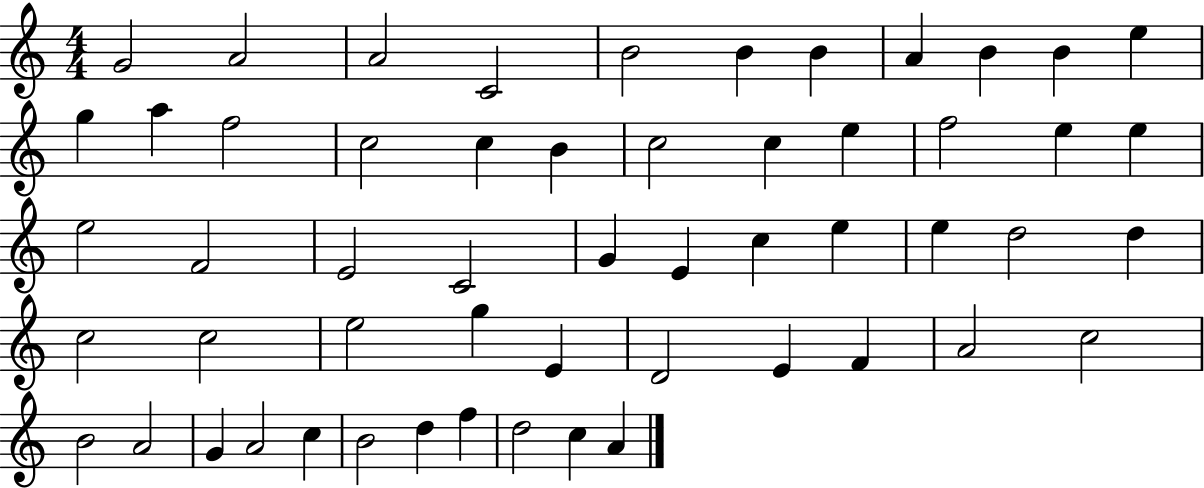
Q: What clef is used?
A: treble